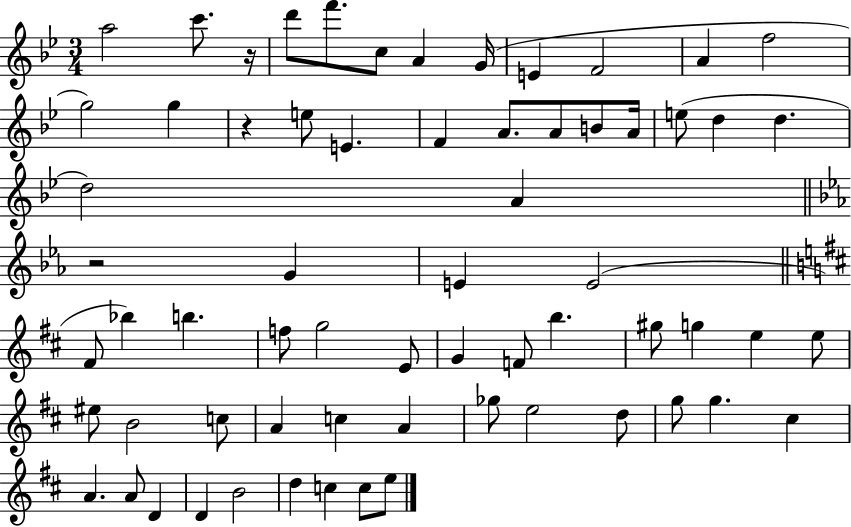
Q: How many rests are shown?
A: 3